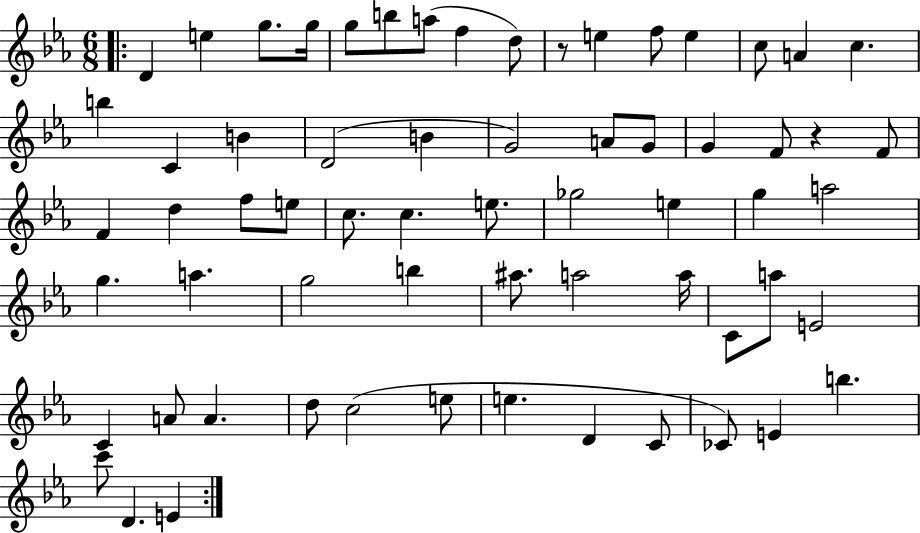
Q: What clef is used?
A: treble